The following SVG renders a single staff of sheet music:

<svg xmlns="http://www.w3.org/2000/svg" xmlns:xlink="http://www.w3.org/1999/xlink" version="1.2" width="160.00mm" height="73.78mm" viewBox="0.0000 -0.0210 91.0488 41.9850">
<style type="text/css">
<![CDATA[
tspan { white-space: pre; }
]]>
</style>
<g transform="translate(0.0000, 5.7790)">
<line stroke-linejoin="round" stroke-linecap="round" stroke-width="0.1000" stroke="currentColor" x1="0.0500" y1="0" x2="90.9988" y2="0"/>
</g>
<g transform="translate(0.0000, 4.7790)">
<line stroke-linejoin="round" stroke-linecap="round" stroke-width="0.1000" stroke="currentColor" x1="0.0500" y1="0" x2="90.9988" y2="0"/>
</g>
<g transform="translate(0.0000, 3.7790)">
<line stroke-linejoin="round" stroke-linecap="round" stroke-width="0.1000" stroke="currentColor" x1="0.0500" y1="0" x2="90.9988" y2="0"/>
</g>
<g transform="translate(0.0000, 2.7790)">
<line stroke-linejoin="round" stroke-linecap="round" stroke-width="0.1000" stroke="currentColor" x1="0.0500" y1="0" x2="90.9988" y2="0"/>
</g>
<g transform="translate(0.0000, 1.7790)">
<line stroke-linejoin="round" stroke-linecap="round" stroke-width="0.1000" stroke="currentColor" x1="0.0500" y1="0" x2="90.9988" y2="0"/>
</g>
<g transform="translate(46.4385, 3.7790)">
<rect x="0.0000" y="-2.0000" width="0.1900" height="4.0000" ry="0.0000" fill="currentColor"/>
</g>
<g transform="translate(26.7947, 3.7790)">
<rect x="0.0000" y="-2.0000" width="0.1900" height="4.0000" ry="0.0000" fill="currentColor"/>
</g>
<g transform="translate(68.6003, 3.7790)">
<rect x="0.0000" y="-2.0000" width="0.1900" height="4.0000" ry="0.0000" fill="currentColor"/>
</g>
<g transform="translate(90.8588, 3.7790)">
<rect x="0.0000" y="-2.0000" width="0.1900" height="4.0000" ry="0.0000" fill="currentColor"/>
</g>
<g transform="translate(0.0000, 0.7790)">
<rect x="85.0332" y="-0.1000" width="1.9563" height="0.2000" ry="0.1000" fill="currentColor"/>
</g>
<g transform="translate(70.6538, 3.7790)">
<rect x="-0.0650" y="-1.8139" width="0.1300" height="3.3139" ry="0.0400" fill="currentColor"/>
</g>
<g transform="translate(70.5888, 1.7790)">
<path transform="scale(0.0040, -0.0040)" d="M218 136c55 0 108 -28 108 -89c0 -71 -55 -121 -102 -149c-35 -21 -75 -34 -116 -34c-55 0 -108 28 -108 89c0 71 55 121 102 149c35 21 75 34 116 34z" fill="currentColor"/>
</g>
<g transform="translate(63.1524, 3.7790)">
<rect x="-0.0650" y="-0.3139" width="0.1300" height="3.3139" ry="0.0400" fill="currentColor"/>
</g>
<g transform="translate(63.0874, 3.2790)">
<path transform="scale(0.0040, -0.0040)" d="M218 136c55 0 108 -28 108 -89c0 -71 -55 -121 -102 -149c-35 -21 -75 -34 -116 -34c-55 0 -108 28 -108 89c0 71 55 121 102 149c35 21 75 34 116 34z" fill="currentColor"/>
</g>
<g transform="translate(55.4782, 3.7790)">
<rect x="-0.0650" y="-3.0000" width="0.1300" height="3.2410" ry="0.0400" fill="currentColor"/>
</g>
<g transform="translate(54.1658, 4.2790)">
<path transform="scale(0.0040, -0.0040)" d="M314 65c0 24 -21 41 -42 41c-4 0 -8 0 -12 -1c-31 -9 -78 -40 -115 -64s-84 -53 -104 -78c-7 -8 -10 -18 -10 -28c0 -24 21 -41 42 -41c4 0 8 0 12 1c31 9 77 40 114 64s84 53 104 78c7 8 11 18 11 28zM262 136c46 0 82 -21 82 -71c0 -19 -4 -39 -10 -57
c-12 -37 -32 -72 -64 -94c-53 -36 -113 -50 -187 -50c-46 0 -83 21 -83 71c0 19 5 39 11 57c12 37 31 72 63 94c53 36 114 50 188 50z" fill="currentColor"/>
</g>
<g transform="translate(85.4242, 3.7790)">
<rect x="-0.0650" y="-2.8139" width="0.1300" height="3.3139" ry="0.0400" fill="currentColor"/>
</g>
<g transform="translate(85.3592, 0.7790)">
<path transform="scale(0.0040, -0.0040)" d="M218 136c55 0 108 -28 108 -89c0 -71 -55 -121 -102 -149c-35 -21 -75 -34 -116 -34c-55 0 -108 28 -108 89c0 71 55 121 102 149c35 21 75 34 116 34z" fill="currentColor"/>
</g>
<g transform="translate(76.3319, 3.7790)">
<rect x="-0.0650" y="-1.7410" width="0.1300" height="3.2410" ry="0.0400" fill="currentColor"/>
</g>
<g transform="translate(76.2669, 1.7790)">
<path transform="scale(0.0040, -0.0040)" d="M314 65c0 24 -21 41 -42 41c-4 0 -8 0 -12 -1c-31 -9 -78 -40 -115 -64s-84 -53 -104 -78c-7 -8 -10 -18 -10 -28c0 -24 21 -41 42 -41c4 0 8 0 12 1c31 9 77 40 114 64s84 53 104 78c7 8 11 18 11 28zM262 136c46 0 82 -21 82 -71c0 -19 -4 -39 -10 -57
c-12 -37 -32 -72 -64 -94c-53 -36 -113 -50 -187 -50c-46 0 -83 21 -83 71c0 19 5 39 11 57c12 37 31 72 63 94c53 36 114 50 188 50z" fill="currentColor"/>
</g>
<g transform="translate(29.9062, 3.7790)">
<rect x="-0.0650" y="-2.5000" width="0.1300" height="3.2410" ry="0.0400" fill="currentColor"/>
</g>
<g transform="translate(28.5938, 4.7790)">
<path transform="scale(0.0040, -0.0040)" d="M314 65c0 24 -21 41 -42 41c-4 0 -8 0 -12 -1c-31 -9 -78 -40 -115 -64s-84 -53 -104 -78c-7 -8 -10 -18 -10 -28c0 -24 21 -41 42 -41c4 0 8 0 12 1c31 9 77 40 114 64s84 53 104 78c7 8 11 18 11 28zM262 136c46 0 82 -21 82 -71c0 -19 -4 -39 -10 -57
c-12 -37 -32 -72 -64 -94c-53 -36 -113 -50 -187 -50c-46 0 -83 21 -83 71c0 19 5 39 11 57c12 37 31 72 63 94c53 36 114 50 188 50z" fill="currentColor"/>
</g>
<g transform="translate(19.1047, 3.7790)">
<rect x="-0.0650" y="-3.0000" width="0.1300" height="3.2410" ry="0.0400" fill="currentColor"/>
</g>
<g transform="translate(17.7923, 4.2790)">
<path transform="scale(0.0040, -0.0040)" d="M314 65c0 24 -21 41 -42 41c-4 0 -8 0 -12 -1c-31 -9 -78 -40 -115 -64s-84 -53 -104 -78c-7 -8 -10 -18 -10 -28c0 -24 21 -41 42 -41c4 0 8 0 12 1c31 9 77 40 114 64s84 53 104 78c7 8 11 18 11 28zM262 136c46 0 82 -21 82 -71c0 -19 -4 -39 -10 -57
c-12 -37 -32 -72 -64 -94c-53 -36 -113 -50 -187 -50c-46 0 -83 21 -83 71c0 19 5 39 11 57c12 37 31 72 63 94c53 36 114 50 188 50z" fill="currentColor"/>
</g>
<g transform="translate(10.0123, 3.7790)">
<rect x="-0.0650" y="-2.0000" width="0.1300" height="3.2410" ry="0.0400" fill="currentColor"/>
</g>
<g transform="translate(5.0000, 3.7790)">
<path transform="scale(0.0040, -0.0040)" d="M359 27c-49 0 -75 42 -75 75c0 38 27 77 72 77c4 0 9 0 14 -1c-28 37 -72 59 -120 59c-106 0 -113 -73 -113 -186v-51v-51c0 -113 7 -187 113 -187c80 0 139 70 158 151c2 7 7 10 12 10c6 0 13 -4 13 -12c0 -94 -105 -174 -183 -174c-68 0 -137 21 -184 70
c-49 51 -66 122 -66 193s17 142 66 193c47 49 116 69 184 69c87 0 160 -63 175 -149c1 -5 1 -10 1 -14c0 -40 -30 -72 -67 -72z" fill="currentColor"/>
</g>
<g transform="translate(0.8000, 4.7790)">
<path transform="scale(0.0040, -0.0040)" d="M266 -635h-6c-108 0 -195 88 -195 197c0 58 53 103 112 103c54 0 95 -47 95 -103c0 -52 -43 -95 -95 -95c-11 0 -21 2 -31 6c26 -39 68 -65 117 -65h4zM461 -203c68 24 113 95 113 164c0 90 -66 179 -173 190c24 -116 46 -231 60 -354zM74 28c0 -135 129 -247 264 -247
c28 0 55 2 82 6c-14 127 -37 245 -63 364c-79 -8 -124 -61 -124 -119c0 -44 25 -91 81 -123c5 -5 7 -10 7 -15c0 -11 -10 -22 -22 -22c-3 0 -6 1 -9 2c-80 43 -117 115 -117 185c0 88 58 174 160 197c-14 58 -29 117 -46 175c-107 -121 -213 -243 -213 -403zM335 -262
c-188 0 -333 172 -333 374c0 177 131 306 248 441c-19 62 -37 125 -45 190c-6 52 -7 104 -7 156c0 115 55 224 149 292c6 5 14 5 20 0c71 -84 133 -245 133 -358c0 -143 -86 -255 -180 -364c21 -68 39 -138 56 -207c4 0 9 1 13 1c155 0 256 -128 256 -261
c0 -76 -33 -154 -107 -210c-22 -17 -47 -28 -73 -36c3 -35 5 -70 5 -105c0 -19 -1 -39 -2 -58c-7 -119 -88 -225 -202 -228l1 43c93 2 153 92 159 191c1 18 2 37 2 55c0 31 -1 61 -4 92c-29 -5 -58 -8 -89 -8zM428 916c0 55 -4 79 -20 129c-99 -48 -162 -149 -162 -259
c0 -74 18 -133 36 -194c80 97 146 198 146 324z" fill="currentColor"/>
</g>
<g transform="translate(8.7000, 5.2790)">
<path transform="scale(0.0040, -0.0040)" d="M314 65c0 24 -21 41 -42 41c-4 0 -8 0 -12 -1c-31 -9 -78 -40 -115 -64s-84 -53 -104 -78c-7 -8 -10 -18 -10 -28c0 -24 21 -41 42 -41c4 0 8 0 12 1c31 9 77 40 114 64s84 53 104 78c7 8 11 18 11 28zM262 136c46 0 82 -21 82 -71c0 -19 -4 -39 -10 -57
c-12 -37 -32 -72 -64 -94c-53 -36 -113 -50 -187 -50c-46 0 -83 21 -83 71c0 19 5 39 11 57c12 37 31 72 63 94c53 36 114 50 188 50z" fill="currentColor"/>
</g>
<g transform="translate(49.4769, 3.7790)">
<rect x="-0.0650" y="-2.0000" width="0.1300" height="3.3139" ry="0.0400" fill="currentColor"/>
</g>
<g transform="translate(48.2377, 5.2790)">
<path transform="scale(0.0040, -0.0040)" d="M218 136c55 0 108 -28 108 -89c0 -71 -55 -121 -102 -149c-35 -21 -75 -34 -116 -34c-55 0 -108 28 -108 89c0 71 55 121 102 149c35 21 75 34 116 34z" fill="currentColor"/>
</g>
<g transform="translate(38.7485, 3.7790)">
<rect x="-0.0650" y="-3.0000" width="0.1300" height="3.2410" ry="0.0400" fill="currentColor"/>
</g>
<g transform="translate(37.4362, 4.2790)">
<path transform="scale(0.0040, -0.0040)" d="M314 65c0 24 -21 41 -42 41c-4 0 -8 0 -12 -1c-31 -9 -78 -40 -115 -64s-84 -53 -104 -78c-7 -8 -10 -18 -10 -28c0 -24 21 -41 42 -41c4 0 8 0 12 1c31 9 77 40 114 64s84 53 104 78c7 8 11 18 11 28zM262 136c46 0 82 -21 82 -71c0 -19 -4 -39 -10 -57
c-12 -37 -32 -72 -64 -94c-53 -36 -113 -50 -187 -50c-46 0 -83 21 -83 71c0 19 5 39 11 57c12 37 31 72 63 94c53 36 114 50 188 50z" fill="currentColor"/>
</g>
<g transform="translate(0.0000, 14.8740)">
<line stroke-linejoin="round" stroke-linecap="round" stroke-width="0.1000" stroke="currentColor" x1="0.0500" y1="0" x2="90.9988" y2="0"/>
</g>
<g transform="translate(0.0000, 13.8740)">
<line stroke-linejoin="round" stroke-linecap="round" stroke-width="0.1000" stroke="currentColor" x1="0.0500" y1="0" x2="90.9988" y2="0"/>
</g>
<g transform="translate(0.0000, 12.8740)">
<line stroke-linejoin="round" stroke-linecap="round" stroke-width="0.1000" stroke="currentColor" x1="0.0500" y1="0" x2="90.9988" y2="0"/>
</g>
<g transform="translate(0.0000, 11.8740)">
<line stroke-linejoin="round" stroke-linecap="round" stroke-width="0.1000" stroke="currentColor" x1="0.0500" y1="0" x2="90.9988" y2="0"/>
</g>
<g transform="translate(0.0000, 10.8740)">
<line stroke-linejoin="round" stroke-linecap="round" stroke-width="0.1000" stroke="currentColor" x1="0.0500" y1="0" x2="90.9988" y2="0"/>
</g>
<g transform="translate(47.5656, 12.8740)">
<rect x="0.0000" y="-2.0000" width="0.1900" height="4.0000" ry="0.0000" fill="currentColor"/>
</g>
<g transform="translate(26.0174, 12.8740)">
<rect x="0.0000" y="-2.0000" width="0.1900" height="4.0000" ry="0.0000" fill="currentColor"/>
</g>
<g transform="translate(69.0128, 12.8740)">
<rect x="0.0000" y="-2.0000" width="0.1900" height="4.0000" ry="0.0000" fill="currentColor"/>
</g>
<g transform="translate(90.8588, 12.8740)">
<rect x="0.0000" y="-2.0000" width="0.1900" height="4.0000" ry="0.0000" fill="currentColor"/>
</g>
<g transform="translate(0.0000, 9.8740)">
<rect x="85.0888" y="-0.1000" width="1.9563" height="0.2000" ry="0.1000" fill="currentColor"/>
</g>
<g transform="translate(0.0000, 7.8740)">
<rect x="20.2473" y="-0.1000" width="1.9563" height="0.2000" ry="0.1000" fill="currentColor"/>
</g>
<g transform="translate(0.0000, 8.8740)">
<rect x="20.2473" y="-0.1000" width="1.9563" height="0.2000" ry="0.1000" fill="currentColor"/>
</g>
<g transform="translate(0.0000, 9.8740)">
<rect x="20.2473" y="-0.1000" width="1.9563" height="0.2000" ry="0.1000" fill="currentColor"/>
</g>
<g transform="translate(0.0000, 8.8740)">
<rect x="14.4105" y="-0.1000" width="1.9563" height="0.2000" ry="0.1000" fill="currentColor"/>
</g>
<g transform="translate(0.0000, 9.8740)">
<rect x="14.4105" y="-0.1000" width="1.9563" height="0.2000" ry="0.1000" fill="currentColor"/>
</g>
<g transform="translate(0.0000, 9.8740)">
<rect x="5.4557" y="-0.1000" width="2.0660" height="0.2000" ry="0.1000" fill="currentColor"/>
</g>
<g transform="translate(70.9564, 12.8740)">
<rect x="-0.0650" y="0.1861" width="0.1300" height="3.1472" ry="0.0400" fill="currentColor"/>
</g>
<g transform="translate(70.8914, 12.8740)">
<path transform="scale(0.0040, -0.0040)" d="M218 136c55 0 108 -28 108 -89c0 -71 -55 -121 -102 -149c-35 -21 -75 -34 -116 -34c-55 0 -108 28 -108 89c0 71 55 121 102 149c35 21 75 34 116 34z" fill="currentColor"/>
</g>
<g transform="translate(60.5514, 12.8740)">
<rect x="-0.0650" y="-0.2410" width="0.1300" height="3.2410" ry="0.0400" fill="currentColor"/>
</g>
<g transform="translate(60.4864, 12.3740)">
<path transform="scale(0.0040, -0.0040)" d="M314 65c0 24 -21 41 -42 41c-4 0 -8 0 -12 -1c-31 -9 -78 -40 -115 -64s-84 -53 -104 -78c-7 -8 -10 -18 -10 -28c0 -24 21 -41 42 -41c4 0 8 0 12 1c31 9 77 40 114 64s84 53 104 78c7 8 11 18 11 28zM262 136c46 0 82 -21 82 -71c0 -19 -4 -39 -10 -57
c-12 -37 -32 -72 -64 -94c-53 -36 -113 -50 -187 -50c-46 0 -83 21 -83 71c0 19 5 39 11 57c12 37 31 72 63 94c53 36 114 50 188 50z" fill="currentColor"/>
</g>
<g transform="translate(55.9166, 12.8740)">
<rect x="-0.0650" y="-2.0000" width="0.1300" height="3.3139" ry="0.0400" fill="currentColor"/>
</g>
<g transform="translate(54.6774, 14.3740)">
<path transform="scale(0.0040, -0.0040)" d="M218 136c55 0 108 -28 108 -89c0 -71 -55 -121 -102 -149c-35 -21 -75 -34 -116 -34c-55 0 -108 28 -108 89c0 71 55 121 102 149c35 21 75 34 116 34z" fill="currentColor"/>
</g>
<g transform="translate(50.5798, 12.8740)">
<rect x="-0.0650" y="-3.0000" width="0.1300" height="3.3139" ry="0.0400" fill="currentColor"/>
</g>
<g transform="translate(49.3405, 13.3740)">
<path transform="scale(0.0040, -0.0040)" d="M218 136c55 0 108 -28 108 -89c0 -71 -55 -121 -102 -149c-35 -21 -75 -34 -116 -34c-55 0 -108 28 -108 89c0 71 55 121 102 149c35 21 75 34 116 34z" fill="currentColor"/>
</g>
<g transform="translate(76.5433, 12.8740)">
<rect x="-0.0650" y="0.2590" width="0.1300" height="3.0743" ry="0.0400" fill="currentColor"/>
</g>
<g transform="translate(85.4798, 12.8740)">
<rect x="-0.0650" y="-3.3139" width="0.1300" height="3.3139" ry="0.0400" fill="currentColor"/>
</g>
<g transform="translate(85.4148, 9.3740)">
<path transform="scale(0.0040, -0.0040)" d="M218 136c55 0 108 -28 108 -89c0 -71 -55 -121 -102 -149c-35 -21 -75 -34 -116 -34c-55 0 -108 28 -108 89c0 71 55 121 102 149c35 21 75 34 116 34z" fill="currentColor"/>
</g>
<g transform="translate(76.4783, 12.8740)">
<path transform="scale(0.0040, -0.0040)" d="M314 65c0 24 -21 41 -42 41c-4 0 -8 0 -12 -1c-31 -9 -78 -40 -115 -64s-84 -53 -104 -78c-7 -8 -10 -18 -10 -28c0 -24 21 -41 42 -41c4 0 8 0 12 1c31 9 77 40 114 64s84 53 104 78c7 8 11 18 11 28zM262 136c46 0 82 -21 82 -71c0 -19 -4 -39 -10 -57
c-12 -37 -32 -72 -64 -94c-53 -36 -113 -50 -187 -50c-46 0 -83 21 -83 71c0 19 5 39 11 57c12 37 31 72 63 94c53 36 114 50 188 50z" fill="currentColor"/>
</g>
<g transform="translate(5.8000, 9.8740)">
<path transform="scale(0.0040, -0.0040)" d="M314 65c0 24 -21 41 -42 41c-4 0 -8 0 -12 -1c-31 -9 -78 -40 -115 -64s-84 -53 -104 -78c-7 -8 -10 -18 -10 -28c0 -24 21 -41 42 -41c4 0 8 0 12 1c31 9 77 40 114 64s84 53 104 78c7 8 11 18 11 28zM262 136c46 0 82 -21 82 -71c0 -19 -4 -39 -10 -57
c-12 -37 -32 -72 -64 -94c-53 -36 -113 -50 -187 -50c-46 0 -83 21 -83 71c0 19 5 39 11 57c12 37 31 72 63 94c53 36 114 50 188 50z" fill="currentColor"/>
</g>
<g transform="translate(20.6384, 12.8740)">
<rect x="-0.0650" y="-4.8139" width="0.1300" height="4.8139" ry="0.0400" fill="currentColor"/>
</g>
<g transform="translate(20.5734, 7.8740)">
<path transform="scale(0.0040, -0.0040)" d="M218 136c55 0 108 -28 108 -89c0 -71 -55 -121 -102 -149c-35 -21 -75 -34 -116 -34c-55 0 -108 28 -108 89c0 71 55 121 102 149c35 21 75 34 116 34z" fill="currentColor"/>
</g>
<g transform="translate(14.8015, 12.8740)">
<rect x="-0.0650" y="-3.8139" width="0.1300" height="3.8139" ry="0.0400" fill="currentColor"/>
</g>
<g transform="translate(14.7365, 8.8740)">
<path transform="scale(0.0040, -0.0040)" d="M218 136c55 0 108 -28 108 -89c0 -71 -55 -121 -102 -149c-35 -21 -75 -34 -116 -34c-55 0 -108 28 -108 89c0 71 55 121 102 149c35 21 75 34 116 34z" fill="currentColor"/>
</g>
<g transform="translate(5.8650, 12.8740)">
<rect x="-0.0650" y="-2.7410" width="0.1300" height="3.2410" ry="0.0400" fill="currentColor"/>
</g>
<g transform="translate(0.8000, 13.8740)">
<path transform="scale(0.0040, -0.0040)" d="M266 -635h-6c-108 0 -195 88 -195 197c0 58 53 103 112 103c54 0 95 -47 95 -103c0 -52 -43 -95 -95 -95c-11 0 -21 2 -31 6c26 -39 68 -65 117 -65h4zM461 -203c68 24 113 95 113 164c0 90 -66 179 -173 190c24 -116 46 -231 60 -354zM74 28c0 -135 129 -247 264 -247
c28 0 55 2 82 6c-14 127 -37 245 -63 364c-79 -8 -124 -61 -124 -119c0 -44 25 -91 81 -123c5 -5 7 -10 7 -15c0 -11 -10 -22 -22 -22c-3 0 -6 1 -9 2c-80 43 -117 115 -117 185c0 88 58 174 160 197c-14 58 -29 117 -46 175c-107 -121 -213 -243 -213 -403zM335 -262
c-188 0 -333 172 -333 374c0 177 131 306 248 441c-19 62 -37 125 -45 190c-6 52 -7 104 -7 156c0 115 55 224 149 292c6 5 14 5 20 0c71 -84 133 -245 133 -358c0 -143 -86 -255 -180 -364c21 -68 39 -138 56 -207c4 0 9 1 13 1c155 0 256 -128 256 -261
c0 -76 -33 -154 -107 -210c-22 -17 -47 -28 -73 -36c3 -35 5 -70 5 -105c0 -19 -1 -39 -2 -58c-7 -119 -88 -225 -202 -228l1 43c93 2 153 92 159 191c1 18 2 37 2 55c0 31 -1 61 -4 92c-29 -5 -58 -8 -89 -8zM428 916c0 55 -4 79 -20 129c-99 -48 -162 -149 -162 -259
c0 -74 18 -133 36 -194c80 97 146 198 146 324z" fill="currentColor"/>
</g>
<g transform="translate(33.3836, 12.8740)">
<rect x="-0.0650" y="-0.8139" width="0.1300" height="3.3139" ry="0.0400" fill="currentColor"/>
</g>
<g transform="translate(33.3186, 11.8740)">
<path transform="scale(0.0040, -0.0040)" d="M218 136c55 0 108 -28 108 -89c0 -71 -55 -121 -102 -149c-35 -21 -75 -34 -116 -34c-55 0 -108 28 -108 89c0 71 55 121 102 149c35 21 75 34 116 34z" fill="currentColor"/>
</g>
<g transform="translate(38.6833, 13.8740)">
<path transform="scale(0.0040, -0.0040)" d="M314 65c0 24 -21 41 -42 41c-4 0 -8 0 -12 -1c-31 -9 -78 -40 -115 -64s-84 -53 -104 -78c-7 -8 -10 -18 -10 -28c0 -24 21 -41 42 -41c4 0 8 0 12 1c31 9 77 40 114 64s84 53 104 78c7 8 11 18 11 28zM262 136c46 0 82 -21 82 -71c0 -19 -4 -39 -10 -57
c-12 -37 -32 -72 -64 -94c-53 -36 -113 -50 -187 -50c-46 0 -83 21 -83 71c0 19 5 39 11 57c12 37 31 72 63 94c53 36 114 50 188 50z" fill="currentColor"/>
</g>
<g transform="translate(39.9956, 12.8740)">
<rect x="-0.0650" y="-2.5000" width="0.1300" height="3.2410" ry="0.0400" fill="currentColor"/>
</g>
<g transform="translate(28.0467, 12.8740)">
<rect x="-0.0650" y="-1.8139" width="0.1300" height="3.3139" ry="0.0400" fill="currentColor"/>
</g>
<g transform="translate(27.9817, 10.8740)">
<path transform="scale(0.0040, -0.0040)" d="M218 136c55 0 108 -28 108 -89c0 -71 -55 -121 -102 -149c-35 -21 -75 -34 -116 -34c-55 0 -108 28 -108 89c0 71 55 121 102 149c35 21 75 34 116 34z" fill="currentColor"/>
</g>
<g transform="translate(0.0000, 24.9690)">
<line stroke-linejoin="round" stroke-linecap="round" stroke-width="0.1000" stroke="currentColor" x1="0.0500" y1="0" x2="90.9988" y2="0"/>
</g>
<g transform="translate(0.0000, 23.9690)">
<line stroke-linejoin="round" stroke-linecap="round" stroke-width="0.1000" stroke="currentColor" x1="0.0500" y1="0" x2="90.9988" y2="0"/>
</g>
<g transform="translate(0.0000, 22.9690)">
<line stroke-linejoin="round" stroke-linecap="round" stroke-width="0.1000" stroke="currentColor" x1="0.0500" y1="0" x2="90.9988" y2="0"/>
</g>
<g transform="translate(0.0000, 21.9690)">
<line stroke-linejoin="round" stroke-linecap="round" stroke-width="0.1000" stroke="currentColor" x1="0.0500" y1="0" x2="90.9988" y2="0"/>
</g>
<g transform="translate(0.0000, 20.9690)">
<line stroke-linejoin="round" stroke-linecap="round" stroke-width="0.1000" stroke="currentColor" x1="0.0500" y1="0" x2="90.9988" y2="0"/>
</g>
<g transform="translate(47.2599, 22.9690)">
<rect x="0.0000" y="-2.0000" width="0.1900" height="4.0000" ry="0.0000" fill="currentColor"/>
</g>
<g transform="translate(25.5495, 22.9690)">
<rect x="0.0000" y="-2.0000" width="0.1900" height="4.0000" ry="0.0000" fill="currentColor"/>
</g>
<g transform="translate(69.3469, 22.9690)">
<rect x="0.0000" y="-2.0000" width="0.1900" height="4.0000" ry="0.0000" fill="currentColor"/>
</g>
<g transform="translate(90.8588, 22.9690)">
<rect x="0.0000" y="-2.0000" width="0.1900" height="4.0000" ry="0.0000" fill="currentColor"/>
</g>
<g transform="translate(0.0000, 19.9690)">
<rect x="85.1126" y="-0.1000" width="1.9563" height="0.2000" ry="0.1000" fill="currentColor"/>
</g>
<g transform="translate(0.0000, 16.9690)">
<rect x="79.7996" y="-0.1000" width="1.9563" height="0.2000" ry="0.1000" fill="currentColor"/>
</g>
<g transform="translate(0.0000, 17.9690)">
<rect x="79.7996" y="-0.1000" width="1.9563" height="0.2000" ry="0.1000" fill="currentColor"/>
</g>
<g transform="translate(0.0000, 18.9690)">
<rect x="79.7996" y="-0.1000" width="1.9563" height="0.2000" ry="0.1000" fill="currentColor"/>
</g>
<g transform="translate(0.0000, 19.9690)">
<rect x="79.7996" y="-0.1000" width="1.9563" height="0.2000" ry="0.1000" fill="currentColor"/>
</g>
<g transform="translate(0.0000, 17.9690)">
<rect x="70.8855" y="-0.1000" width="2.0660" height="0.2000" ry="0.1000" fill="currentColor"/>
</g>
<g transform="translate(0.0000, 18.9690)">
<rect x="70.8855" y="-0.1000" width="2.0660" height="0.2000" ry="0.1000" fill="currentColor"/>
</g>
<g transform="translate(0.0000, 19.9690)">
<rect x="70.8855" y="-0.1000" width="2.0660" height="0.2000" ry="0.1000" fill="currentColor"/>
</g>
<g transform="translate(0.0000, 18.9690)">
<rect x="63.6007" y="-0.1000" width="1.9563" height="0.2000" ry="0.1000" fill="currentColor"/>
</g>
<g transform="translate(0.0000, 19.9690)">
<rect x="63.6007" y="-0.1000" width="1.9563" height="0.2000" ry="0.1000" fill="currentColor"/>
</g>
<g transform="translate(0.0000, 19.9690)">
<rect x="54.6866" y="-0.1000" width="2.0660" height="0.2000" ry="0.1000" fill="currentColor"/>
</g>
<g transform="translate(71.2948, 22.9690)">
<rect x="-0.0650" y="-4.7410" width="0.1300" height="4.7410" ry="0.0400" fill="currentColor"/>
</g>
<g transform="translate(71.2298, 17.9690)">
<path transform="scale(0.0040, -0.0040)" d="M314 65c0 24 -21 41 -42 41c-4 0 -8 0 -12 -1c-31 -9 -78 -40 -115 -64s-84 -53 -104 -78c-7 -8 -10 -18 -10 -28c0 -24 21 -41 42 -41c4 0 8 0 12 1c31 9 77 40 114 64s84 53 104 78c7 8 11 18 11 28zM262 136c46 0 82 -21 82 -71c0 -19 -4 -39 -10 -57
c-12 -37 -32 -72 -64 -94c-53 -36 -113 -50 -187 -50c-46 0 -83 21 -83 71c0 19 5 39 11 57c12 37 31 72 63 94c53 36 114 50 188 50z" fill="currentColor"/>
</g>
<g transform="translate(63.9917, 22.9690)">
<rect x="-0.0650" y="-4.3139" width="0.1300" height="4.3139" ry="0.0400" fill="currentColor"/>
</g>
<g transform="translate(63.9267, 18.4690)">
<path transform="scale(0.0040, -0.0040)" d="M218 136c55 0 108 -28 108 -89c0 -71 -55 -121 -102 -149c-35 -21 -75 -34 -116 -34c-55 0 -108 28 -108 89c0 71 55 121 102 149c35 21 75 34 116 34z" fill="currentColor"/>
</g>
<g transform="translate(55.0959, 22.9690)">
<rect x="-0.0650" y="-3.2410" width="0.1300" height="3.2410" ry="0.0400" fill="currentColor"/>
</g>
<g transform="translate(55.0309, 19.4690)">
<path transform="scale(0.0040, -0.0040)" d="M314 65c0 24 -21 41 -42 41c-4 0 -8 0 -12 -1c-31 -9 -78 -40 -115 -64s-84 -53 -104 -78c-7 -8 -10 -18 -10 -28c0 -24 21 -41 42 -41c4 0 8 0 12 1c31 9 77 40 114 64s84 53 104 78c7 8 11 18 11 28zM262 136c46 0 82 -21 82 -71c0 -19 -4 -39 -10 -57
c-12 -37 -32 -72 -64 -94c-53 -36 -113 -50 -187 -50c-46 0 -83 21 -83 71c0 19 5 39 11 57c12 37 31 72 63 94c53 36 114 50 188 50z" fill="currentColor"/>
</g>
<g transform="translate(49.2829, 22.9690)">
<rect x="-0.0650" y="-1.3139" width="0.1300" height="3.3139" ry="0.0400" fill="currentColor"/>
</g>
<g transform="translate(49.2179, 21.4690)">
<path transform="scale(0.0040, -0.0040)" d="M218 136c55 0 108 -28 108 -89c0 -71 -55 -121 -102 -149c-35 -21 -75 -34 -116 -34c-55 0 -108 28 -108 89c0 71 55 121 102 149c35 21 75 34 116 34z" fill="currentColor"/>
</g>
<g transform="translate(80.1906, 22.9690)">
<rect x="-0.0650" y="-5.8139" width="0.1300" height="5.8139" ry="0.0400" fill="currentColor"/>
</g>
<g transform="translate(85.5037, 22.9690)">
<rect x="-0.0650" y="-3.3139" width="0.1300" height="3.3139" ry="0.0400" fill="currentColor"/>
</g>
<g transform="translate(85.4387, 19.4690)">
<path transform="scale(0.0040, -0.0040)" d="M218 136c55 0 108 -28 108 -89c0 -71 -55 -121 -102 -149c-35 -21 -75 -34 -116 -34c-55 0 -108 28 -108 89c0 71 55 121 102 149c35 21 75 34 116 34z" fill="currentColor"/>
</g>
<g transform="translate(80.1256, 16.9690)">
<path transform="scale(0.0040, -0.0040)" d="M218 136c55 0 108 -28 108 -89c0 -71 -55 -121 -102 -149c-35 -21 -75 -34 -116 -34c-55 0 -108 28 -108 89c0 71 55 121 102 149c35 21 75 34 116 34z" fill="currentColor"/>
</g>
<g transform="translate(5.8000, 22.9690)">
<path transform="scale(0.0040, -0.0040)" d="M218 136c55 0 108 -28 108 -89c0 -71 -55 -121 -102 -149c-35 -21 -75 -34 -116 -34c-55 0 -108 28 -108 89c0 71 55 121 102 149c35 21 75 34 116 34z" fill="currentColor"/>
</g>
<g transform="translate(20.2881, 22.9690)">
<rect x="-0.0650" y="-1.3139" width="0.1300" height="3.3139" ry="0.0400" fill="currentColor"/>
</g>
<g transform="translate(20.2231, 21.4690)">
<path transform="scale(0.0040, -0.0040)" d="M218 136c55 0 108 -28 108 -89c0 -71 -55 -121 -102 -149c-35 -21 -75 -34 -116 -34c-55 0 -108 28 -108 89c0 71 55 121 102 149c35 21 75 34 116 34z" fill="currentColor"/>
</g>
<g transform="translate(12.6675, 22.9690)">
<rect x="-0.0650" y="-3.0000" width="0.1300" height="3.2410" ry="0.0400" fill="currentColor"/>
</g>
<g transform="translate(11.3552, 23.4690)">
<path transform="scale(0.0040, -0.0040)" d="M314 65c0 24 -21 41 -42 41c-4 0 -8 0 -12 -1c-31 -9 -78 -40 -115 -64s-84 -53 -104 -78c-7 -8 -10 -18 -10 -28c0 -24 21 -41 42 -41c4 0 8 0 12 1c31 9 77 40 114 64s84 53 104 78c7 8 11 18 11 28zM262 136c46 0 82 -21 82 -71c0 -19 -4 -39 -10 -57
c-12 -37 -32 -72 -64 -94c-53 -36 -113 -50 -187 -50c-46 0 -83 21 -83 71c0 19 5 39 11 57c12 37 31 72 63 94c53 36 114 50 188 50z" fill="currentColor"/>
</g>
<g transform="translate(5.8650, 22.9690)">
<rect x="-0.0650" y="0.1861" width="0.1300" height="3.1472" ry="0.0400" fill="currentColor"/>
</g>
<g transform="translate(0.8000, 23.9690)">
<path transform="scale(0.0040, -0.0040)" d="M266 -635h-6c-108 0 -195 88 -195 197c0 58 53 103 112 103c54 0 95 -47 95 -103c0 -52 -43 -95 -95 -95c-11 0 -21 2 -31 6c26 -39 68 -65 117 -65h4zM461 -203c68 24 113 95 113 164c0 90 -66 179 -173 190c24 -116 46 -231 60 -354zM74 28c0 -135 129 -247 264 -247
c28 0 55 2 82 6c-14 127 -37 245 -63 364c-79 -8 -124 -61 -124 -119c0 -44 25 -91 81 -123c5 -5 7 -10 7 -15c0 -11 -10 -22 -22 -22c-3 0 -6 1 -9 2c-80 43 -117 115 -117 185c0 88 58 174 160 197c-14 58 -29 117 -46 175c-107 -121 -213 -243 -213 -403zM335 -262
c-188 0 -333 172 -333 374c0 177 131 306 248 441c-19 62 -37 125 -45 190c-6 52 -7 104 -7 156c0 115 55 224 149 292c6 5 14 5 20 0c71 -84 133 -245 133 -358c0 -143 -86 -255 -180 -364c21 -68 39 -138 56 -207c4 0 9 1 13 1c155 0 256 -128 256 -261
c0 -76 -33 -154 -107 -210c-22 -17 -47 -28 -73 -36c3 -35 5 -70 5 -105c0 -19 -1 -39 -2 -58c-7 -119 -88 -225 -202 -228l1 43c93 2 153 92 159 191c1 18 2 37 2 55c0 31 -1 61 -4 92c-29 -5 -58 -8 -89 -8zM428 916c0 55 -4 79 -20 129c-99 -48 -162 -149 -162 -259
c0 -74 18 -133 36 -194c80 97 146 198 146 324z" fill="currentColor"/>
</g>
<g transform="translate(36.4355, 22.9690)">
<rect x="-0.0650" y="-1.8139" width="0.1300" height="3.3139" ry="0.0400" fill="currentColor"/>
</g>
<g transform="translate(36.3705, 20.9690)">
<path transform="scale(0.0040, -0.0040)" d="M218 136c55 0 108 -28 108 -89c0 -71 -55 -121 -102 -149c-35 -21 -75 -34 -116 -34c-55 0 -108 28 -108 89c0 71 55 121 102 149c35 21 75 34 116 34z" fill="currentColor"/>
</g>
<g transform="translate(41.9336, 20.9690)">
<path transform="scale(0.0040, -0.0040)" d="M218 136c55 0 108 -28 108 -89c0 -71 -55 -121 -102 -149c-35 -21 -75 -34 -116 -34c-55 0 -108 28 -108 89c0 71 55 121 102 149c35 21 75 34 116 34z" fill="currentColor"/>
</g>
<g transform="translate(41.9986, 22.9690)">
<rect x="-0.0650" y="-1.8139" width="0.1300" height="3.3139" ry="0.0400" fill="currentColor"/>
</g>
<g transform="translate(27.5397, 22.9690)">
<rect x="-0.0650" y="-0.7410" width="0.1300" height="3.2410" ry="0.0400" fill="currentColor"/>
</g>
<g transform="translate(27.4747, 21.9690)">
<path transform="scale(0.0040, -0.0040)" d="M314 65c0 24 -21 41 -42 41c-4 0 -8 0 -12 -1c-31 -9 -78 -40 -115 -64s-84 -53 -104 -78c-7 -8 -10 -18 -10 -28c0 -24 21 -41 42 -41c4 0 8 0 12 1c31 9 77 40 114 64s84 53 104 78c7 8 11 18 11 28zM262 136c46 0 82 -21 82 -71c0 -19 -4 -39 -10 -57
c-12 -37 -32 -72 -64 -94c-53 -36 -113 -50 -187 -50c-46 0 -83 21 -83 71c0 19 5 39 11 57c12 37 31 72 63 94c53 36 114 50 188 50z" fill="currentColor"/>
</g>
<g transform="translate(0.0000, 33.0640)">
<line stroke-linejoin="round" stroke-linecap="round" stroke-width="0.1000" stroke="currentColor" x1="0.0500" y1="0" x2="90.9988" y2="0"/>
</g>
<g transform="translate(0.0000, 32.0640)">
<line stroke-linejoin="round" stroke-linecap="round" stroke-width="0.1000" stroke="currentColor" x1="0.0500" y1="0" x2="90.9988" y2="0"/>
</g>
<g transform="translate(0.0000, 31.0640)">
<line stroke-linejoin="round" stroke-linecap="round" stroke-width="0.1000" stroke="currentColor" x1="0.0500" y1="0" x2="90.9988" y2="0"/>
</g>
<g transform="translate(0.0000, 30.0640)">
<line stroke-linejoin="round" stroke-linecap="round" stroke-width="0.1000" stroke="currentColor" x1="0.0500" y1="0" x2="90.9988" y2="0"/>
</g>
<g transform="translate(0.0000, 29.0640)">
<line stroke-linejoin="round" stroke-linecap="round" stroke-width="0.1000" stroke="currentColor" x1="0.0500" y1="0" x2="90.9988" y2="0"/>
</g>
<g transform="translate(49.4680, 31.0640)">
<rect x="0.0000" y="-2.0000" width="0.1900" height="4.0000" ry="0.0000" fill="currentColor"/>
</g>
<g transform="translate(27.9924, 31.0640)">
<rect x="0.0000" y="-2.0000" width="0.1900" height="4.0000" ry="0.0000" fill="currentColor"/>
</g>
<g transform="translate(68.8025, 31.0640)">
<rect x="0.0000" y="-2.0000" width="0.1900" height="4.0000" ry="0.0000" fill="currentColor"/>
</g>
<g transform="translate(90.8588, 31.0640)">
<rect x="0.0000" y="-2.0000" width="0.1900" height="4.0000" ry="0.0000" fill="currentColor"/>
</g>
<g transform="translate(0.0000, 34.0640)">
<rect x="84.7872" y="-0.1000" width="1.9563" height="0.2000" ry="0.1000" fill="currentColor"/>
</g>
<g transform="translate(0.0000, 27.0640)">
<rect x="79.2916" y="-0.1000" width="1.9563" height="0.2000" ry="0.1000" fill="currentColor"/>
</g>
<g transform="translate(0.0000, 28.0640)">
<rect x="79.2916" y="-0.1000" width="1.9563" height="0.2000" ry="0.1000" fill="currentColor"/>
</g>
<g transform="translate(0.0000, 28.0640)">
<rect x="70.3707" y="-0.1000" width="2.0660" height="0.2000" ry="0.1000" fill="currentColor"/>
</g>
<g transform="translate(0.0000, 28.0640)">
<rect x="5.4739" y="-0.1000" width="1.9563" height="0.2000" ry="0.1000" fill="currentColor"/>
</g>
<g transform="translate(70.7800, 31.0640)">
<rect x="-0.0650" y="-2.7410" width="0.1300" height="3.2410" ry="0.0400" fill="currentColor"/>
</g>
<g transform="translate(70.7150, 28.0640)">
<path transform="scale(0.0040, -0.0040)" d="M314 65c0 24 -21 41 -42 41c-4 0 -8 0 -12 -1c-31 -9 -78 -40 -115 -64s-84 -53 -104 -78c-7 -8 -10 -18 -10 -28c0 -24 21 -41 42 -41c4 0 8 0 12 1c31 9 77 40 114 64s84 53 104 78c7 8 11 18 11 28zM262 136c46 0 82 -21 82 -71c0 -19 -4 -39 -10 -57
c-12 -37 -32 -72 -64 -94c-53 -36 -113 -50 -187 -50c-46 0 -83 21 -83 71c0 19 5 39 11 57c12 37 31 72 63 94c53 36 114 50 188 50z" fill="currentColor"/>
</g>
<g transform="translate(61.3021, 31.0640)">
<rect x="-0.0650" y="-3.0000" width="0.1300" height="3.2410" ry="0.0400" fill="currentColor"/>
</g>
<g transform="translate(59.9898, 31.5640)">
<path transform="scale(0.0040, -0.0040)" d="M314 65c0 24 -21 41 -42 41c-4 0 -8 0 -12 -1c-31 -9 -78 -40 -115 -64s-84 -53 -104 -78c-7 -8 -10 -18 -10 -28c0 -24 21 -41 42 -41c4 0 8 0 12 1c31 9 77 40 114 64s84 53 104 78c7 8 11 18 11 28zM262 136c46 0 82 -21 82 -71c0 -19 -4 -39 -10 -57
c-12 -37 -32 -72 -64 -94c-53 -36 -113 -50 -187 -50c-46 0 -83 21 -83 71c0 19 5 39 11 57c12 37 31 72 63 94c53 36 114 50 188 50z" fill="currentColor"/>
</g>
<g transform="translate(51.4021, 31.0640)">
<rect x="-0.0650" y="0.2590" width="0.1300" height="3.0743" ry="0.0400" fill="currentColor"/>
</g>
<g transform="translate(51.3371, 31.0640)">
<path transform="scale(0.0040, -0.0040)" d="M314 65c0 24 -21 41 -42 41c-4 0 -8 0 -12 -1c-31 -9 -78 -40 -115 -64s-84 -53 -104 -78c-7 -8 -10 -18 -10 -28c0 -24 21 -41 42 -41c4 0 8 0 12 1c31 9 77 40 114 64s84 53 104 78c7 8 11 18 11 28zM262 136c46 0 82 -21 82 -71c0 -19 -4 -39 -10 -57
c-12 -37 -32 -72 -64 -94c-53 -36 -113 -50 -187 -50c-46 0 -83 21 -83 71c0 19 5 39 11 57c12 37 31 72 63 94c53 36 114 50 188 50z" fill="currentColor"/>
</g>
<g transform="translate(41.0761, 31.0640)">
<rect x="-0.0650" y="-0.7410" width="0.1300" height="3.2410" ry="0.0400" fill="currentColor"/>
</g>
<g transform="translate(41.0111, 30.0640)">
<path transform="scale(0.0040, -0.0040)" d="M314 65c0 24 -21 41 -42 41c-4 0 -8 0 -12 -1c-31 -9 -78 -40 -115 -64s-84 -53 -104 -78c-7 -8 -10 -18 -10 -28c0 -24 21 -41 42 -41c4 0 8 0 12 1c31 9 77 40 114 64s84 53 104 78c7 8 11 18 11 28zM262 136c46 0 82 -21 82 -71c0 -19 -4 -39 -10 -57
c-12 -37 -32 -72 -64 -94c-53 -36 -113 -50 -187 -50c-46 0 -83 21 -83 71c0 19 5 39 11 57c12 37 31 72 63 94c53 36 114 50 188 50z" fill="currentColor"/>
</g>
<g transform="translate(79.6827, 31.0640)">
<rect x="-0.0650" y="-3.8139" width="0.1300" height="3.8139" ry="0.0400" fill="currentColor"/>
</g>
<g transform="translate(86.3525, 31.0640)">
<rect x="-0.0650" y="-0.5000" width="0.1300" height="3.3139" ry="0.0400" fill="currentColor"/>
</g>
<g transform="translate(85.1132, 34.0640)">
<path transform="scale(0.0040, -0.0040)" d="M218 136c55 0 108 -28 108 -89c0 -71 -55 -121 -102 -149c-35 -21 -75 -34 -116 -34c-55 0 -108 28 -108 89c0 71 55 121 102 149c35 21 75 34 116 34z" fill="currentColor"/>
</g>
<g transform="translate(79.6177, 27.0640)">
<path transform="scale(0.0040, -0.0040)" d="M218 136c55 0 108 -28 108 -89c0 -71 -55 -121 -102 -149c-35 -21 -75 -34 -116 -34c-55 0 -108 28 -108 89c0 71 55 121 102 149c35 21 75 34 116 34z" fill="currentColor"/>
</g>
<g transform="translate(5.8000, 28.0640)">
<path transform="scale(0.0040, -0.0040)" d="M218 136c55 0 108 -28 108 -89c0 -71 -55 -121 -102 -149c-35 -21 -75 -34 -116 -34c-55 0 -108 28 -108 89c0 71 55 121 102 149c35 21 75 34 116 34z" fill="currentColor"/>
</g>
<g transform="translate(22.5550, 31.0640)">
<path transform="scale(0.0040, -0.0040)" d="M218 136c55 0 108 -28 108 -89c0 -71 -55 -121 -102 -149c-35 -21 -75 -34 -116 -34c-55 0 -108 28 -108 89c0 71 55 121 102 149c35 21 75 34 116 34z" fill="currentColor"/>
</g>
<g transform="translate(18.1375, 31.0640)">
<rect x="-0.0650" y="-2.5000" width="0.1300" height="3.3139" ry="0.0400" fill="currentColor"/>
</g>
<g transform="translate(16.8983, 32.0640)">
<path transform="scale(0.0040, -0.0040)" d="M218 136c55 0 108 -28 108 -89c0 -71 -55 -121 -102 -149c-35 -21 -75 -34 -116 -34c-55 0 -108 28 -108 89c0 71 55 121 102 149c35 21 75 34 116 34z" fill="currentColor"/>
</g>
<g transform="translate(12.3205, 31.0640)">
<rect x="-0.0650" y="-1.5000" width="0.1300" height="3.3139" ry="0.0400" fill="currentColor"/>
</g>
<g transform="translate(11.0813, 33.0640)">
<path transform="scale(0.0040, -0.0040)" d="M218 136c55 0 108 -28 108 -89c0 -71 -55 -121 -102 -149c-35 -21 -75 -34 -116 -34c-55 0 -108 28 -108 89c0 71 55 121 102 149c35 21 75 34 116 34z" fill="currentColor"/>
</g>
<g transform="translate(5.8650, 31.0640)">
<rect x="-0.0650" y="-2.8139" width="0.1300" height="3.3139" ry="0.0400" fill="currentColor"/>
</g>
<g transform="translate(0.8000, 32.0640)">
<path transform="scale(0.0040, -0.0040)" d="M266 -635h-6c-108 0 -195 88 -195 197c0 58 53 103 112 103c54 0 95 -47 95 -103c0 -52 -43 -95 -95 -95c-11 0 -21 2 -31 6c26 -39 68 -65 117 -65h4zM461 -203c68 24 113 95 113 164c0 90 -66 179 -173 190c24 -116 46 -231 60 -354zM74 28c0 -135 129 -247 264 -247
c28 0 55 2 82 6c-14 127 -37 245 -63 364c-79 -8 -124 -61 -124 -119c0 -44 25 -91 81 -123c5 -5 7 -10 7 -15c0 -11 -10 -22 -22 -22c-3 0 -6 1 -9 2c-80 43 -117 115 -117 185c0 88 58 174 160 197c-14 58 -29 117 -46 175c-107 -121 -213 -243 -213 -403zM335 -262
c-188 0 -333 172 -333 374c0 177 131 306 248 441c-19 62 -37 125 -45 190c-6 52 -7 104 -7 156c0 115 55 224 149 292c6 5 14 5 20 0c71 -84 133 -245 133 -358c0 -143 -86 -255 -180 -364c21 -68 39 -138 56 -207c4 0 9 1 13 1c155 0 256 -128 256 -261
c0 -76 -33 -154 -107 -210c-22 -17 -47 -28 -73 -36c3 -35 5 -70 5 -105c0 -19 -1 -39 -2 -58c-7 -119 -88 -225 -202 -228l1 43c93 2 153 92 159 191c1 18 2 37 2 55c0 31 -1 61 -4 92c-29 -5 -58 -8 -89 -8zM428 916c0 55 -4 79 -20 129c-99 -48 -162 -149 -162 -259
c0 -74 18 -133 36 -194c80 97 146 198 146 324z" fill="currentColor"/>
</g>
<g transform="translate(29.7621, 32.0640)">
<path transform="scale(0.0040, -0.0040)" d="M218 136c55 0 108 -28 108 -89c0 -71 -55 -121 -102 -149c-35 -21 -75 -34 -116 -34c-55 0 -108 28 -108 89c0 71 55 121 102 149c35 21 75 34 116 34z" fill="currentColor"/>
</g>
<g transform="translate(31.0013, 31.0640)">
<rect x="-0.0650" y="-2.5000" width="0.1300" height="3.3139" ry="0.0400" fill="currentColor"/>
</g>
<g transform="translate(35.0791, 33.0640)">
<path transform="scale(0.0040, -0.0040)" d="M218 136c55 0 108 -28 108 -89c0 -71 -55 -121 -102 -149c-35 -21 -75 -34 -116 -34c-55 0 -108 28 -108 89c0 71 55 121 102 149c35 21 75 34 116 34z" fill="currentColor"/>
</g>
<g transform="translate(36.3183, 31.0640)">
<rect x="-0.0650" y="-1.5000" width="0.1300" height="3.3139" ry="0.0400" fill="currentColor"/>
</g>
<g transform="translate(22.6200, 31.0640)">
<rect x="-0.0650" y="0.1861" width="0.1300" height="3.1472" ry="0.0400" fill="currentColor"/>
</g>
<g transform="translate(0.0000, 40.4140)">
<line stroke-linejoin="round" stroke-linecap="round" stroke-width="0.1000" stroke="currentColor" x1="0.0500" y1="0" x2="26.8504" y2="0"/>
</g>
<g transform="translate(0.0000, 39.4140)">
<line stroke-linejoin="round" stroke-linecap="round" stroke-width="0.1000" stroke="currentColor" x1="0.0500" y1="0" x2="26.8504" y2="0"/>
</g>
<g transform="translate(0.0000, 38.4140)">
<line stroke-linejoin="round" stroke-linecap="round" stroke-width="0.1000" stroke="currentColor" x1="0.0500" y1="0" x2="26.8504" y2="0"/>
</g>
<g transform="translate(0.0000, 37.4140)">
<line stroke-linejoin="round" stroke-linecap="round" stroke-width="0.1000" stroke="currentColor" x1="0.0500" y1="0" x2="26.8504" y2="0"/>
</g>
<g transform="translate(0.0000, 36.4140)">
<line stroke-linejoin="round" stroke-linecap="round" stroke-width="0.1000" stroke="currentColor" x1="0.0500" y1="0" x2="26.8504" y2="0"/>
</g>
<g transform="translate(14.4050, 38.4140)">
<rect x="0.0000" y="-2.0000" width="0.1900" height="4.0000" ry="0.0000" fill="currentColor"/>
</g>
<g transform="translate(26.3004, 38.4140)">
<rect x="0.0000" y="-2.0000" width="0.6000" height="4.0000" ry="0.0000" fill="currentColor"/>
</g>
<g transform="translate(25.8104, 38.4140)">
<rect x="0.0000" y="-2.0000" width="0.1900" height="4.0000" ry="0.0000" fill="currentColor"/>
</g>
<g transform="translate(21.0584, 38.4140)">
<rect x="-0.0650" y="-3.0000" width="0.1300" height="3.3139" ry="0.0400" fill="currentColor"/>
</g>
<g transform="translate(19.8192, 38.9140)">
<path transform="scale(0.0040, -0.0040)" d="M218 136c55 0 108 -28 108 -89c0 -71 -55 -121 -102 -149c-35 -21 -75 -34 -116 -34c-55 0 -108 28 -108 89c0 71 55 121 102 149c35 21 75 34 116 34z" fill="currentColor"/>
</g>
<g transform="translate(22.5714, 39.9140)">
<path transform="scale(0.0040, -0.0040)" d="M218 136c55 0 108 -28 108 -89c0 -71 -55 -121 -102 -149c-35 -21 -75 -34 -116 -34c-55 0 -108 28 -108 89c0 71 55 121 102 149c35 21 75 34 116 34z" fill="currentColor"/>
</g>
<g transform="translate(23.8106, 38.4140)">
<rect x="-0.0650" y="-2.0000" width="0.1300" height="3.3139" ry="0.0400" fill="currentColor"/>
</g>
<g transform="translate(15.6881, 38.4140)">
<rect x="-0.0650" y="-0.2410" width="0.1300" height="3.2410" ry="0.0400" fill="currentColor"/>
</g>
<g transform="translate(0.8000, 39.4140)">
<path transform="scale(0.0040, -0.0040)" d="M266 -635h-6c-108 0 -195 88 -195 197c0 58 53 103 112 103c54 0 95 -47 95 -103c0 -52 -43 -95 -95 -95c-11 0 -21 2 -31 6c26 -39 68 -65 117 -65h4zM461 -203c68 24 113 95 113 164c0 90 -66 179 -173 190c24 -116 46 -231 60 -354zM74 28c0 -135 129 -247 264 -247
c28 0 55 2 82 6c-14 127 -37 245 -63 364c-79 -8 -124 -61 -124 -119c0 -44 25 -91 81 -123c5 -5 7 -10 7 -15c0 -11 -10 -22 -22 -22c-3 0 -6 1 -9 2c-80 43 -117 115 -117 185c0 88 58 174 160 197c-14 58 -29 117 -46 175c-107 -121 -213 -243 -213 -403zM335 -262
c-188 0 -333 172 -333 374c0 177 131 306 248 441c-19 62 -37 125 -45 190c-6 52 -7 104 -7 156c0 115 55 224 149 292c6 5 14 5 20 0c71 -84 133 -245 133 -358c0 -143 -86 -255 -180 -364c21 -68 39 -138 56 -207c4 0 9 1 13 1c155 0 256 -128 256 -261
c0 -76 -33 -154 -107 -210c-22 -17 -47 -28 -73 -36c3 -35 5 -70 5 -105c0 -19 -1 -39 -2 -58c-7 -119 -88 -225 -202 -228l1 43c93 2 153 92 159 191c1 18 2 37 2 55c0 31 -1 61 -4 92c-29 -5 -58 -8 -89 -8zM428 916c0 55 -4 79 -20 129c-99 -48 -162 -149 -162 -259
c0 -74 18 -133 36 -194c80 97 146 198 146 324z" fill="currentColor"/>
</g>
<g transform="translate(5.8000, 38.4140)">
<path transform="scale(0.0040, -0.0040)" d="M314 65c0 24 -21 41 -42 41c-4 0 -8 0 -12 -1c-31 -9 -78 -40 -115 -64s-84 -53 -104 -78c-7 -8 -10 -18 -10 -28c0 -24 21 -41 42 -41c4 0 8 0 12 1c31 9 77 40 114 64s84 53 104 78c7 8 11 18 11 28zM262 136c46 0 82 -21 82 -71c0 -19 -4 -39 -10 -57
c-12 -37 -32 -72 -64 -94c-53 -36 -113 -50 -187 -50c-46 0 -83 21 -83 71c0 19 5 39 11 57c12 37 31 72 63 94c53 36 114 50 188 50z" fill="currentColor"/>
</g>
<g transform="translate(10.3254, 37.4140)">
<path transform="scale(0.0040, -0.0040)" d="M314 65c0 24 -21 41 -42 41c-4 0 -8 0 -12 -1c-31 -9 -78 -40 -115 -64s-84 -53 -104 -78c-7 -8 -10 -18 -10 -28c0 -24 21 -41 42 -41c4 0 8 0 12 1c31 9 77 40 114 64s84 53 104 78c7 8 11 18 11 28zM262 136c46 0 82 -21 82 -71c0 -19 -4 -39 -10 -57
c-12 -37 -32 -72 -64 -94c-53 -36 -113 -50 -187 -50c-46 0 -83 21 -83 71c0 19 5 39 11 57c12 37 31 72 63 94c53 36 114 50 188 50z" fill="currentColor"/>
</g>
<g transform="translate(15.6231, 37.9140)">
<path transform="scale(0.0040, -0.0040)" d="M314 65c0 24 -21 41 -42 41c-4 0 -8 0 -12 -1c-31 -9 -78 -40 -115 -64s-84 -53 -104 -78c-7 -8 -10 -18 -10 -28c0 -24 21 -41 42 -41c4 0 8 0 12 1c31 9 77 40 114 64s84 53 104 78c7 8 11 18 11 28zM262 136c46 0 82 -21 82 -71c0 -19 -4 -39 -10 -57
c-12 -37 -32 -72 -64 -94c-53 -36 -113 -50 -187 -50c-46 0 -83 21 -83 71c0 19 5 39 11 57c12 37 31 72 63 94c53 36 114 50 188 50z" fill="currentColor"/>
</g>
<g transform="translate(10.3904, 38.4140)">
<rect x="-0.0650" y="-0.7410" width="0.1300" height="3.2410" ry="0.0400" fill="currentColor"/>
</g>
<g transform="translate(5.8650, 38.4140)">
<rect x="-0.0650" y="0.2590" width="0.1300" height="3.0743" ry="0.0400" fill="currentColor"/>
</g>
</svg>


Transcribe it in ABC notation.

X:1
T:
M:C
L:1/8
K:C
F4 A4 | G4 A4 | F2 A4 c2 | f2 f4 a2 |
a4 c'2 e'2 | f2 d2 G4 | A2 F2 c4 | B2 B4 b2 |
B2 A4 e2 | d4 f2 f2 | e2 b4 d'2 | e'4 g'2 b2 |
a2 E2 G2 B2 | G2 E2 d4 | B4 A4 | a4 c'2 C2 |
B4 d4 | c4 A2 F2 |]